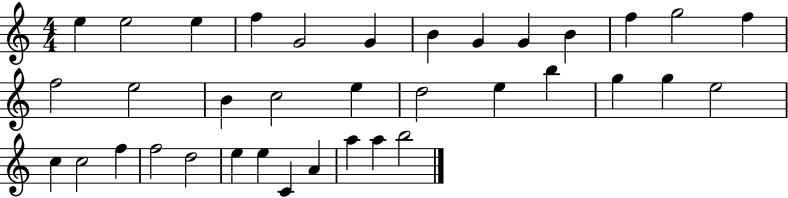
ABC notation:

X:1
T:
M:4/4
L:1/8
K:C
e2 e4 e2 | f2 G4 G2 | B2 G2 G2 B2 | f2 g4 f2 |
f4 e4 | B2 c4 e2 | d4 e2 b2 | g2 g2 e4 |
c2 c4 f2 | f4 d4 | e2 e2 C2 A2 | a2 a2 b4 |]